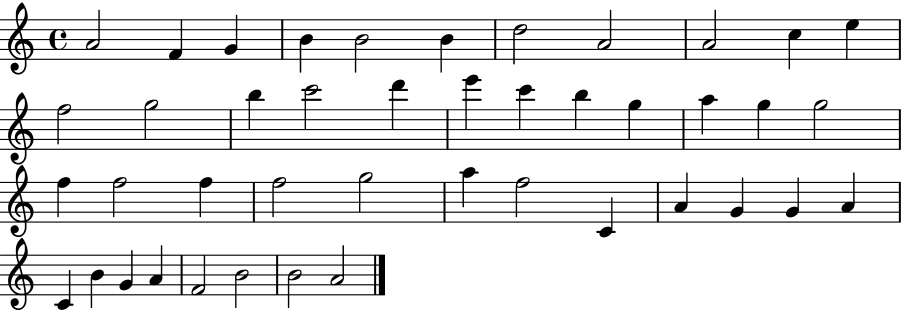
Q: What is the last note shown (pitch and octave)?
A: A4